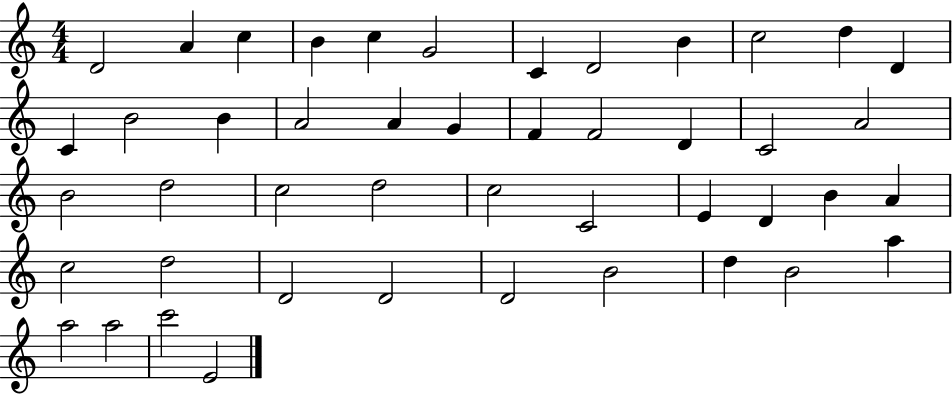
X:1
T:
M:4/4
L:1/8
K:C
D4 A2 c2 | B2 c2 G4 | C2 D4 B2 | c4 d2 D2 |
C2 B4 B2 | A4 A2 G2 | F2 F4 D2 | C4 A4 |
B4 d4 | c4 d4 | c4 C4 | E2 D2 B2 A2 |
c4 d4 | D4 D4 | D4 B4 | d2 B4 a2 |
a4 a4 | c'4 E4 |]